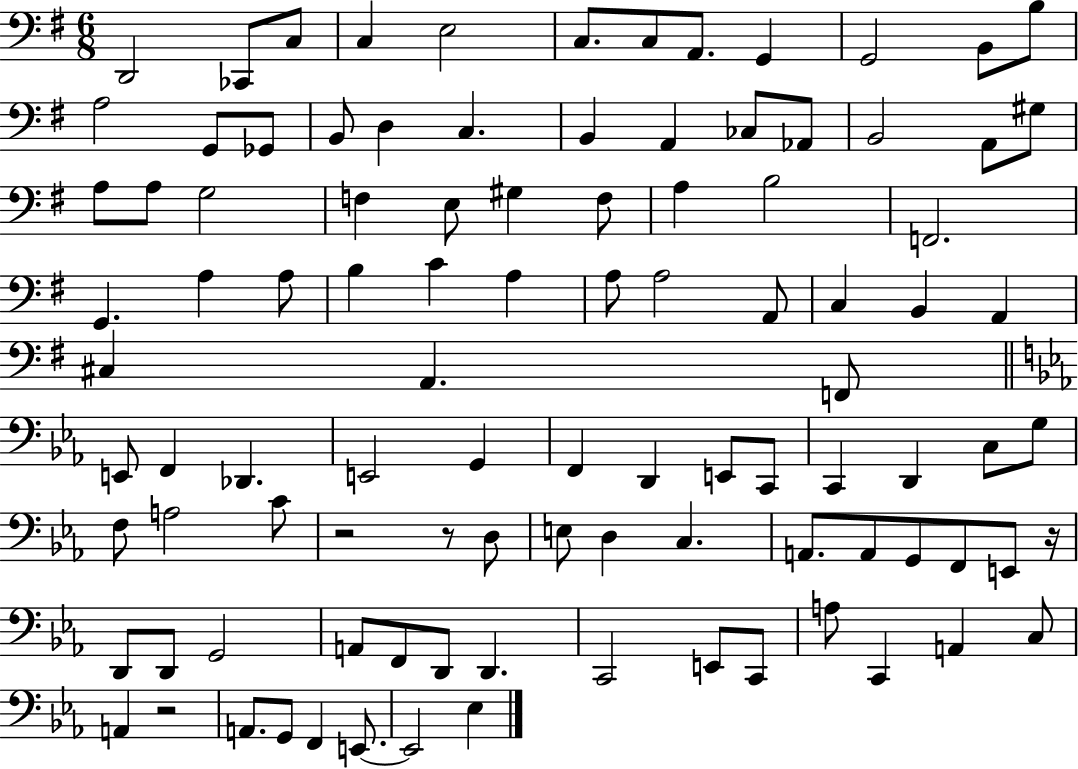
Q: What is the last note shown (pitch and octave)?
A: Eb3